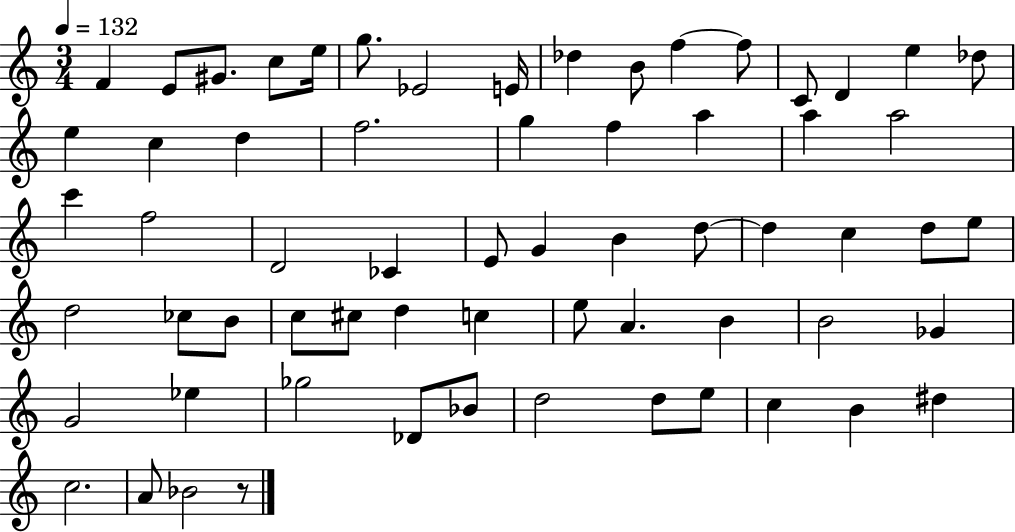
{
  \clef treble
  \numericTimeSignature
  \time 3/4
  \key c \major
  \tempo 4 = 132
  f'4 e'8 gis'8. c''8 e''16 | g''8. ees'2 e'16 | des''4 b'8 f''4~ f''8 | c'8 d'4 e''4 des''8 | \break e''4 c''4 d''4 | f''2. | g''4 f''4 a''4 | a''4 a''2 | \break c'''4 f''2 | d'2 ces'4 | e'8 g'4 b'4 d''8~ | d''4 c''4 d''8 e''8 | \break d''2 ces''8 b'8 | c''8 cis''8 d''4 c''4 | e''8 a'4. b'4 | b'2 ges'4 | \break g'2 ees''4 | ges''2 des'8 bes'8 | d''2 d''8 e''8 | c''4 b'4 dis''4 | \break c''2. | a'8 bes'2 r8 | \bar "|."
}